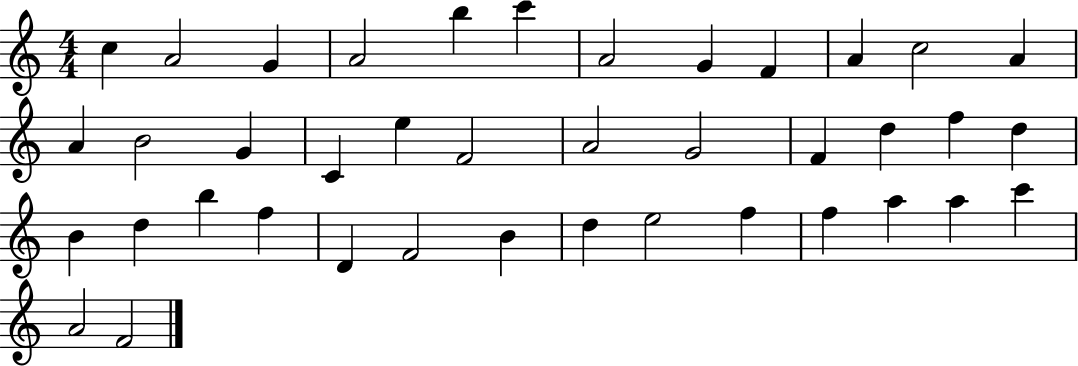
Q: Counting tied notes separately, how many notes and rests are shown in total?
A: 40